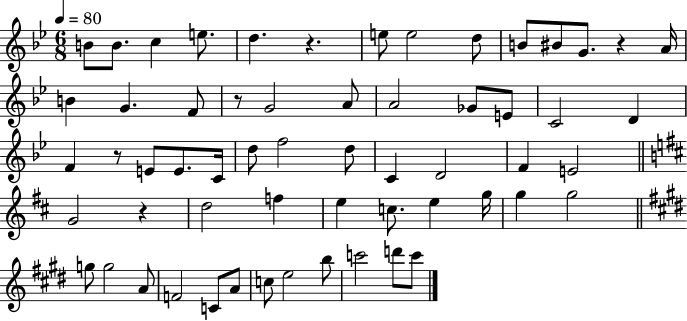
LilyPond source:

{
  \clef treble
  \numericTimeSignature
  \time 6/8
  \key bes \major
  \tempo 4 = 80
  b'8 b'8. c''4 e''8. | d''4. r4. | e''8 e''2 d''8 | b'8 bis'8 g'8. r4 a'16 | \break b'4 g'4. f'8 | r8 g'2 a'8 | a'2 ges'8 e'8 | c'2 d'4 | \break f'4 r8 e'8 e'8. c'16 | d''8 f''2 d''8 | c'4 d'2 | f'4 e'2 | \break \bar "||" \break \key d \major g'2 r4 | d''2 f''4 | e''4 c''8. e''4 g''16 | g''4 g''2 | \break \bar "||" \break \key e \major g''8 g''2 a'8 | f'2 c'8 a'8 | c''8 e''2 b''8 | c'''2 d'''8 c'''8 | \break \bar "|."
}